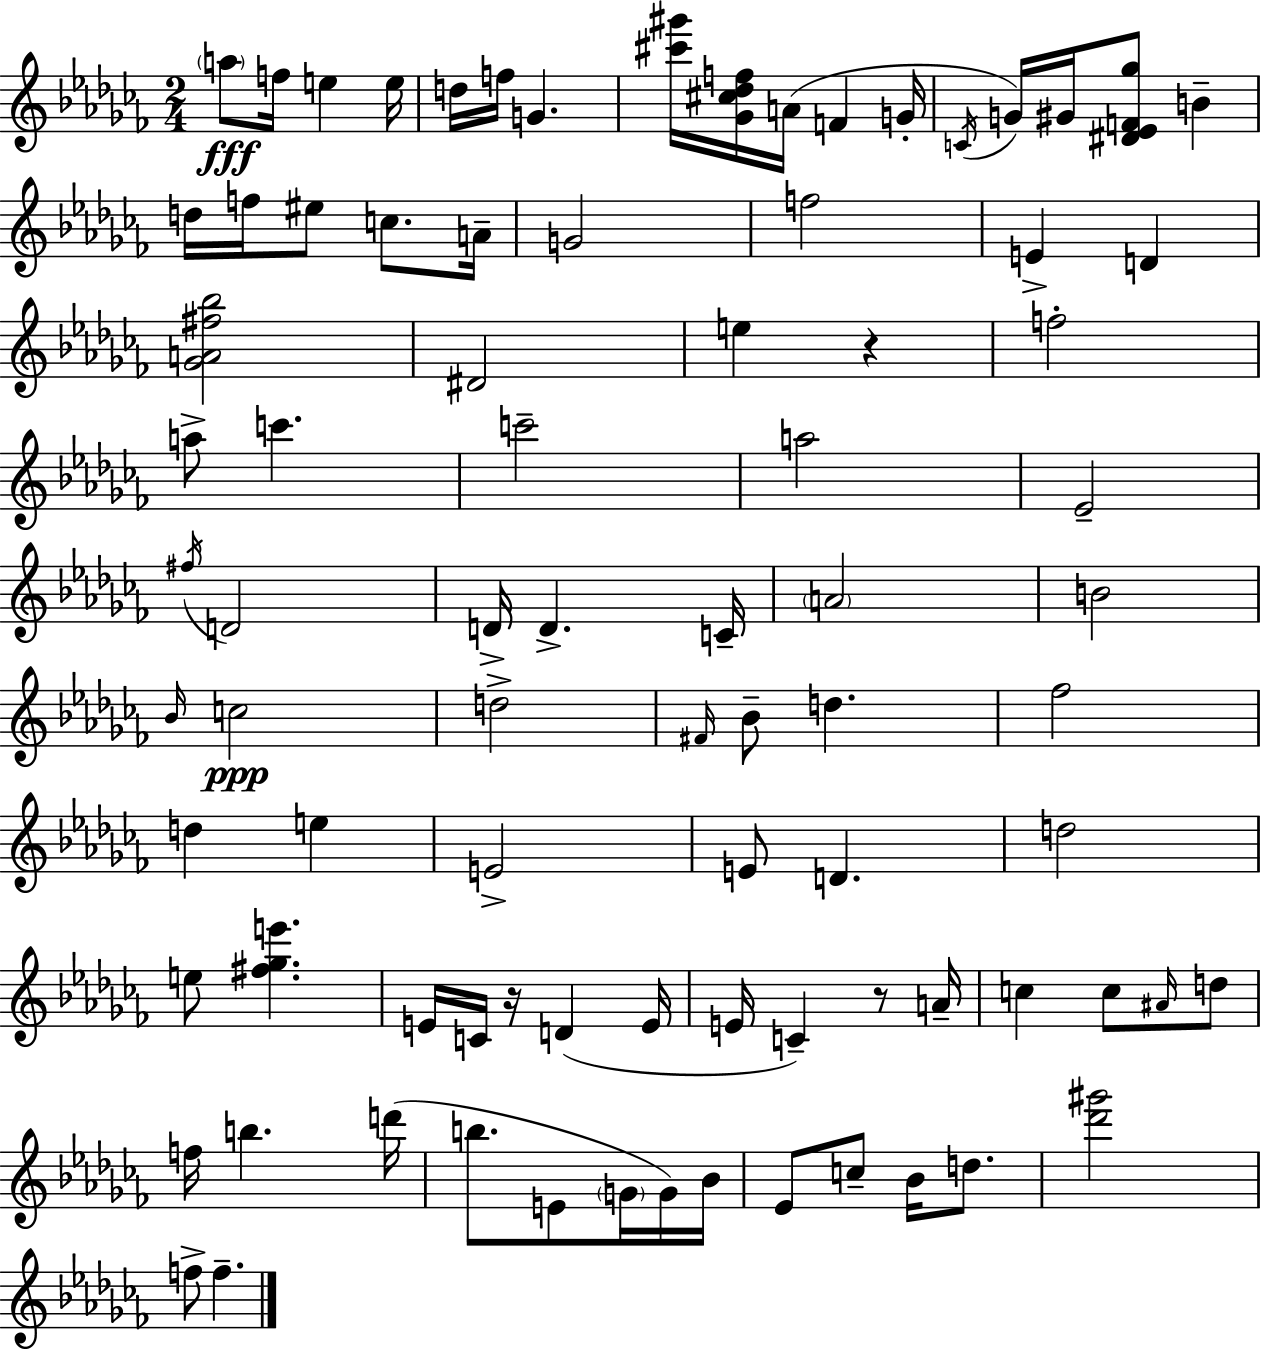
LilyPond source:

{
  \clef treble
  \numericTimeSignature
  \time 2/4
  \key aes \minor
  \parenthesize a''8\fff f''16 e''4 e''16 | d''16 f''16 g'4. | <cis''' gis'''>16 <ges' cis'' des'' f''>16 a'16( f'4 g'16-. | \acciaccatura { c'16 }) g'16 gis'16 <dis' ees' f' ges''>8 b'4-- | \break d''16 f''16 eis''8 c''8. a'16-- | g'2 | f''2 | e'4-> d'4 | \break <ges' a' fis'' bes''>2 | dis'2 | e''4 r4 | f''2-. | \break a''8-> c'''4. | c'''2-- | a''2 | ees'2-- | \break \acciaccatura { fis''16 } d'2 | d'16-> d'4.-> c'16-- | \parenthesize a'2 | b'2 | \break \grace { bes'16 }\ppp c''2 | d''2-> | \grace { fis'16 } bes'8-- d''4. | fes''2 | \break d''4 e''4 | e'2-> | e'8 d'4. | d''2 | \break e''8 <fis'' ges'' e'''>4. | e'16 c'16 r16 d'4( e'16 | e'16 c'4--) r8 a'16-- | c''4 c''8 \grace { ais'16 } d''8 | \break f''16 b''4. d'''16( | b''8. e'8 \parenthesize g'16 g'16) bes'16 | ees'8 c''8-- bes'16 d''8. | <des''' gis'''>2 | \break f''8-> f''4.-- | \bar "|."
}